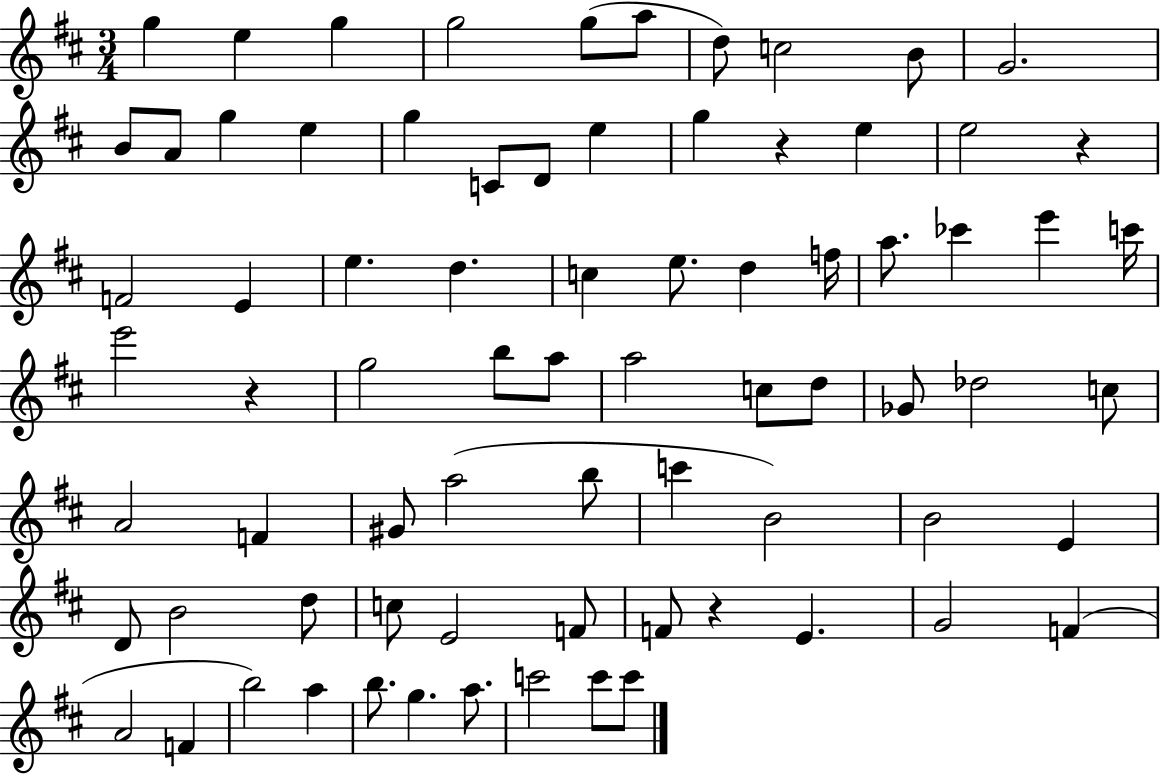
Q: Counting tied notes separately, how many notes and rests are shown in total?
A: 76